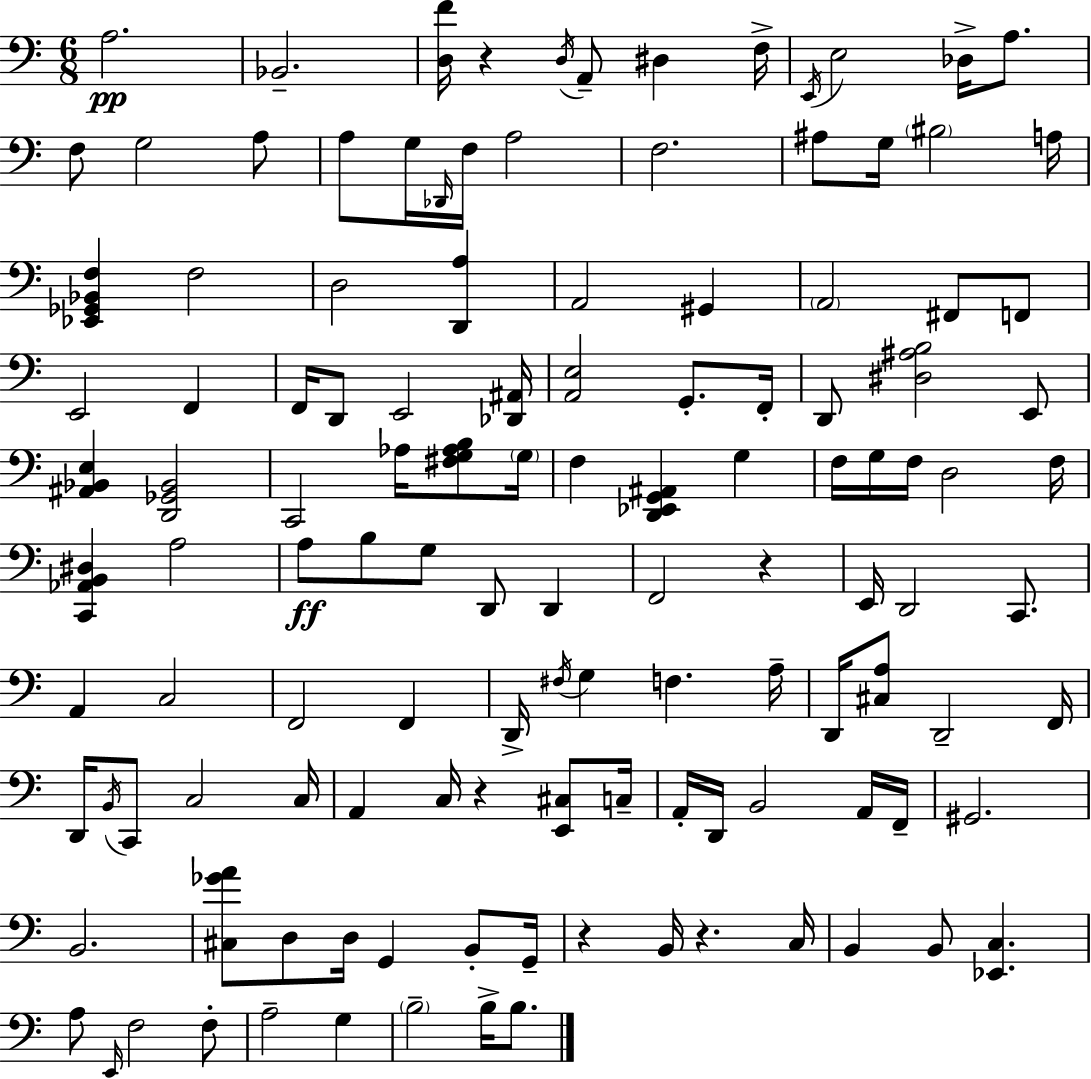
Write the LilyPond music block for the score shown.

{
  \clef bass
  \numericTimeSignature
  \time 6/8
  \key c \major
  a2.\pp | bes,2.-- | <d f'>16 r4 \acciaccatura { d16 } a,8-- dis4 f16-> | \acciaccatura { e,16 } e2 des16-> a8. | \break f8 g2 a8 | a8 g16 \grace { des,16 } f16 a2 | f2. | ais8 g16 \parenthesize bis2 a16 | \break <ees, ges, bes, f>4 f2 | d2 <d, a>4 | a,2 gis,4 | \parenthesize a,2 fis,8 f,8 | \break e,2 f,4 | f,16 d,8 e,2 <des, ais,>16 | <a, e>2 g,8.-. f,16-. | d,8 <dis ais b>2 e,8 | \break <ais, bes, e>4 <d, ges, bes,>2 | c,2 aes16 <fis g aes b>8 \parenthesize g16 | f4 <d, ees, g, ais,>4 g4 | f16 g16 f16 d2 f16 | \break <c, aes, b, dis>4 a2 | a8\ff b8 g8 d,8 d,4 | f,2 r4 | e,16 d,2 c,8. | \break a,4 c2 | f,2 f,4 | d,16-> \acciaccatura { fis16 } g4 f4. a16-- | d,16 <cis a>8 d,2-- f,16 | \break d,16 \acciaccatura { b,16 } c,8 c2 c16 | a,4 c16 r4 <e, cis>8 c16-- | a,16-. d,16 b,2 a,16 f,16-- | gis,2. | \break b,2. | <cis ges' a'>8 d8 d16 g,4 b,8-. g,16-- | r4 b,16 r4. c16 | b,4 b,8 <ees, c>4. | \break a8 \grace { e,16 } f2 f8-. | a2-- g4 | \parenthesize b2-- b16-> b8. | \bar "|."
}